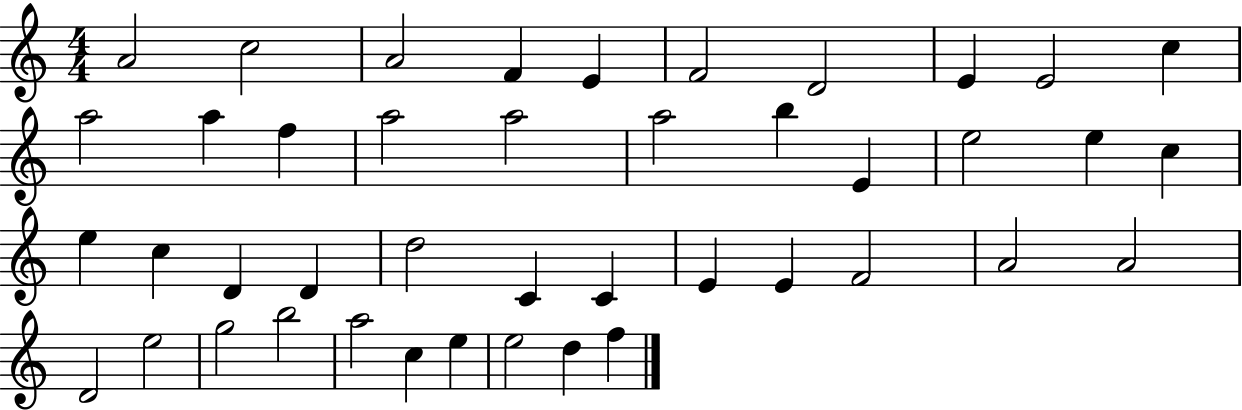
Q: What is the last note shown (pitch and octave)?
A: F5